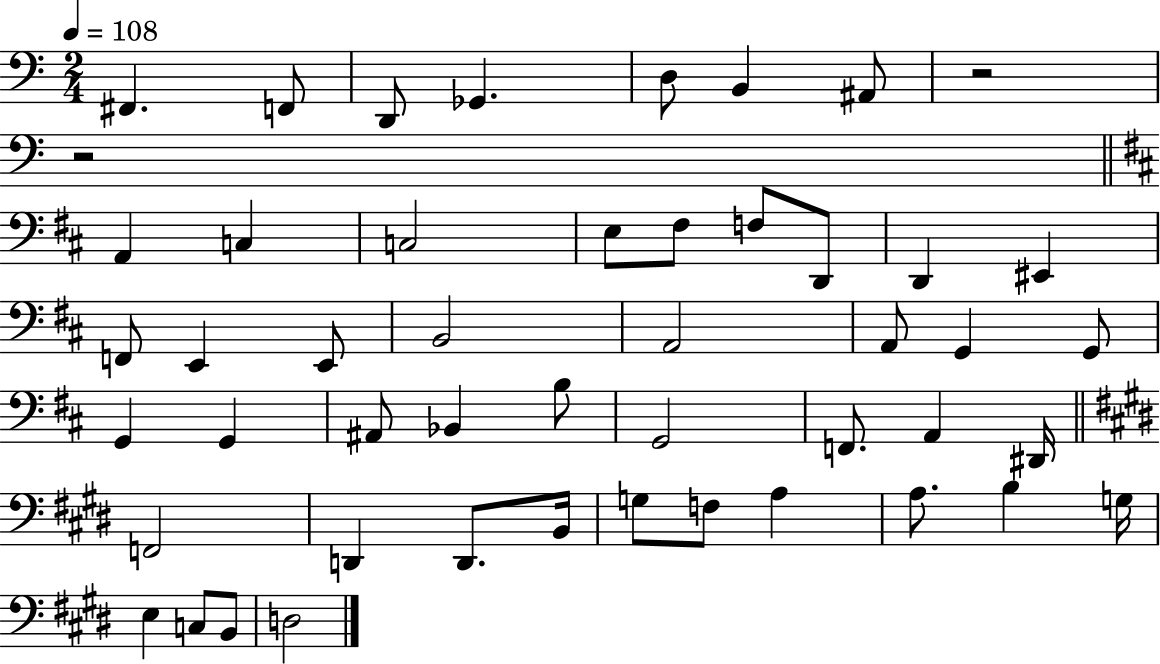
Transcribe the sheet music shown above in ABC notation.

X:1
T:
M:2/4
L:1/8
Q:1/4=108
K:C clef=bass
^F,,3 =F,, | D,, _G,,3 | D, B,,2 ^A,, | z4 |
z4 ||
K:D clef=bass
A,,2 =C,2 | =C,4 | E, F, =F, D,, | D,,2 ^E,,2 |
=F,, E,,2 E,, | B,,4 | A,,4 | A,, G,,2 G,, |
G,,2 G,,2 | ^A,, _B,,2 =B, | G,,4 | =F,,3/2 A,,2 ^D,,/2 ||
K:E clef=bass
=F,,4 | =D,,2 =D,,3/2 B,,/2 | =G, =F, A,2 | A,3/2 B,2 =G,/2 |
E,2 =C, B,, | =D,4 |]